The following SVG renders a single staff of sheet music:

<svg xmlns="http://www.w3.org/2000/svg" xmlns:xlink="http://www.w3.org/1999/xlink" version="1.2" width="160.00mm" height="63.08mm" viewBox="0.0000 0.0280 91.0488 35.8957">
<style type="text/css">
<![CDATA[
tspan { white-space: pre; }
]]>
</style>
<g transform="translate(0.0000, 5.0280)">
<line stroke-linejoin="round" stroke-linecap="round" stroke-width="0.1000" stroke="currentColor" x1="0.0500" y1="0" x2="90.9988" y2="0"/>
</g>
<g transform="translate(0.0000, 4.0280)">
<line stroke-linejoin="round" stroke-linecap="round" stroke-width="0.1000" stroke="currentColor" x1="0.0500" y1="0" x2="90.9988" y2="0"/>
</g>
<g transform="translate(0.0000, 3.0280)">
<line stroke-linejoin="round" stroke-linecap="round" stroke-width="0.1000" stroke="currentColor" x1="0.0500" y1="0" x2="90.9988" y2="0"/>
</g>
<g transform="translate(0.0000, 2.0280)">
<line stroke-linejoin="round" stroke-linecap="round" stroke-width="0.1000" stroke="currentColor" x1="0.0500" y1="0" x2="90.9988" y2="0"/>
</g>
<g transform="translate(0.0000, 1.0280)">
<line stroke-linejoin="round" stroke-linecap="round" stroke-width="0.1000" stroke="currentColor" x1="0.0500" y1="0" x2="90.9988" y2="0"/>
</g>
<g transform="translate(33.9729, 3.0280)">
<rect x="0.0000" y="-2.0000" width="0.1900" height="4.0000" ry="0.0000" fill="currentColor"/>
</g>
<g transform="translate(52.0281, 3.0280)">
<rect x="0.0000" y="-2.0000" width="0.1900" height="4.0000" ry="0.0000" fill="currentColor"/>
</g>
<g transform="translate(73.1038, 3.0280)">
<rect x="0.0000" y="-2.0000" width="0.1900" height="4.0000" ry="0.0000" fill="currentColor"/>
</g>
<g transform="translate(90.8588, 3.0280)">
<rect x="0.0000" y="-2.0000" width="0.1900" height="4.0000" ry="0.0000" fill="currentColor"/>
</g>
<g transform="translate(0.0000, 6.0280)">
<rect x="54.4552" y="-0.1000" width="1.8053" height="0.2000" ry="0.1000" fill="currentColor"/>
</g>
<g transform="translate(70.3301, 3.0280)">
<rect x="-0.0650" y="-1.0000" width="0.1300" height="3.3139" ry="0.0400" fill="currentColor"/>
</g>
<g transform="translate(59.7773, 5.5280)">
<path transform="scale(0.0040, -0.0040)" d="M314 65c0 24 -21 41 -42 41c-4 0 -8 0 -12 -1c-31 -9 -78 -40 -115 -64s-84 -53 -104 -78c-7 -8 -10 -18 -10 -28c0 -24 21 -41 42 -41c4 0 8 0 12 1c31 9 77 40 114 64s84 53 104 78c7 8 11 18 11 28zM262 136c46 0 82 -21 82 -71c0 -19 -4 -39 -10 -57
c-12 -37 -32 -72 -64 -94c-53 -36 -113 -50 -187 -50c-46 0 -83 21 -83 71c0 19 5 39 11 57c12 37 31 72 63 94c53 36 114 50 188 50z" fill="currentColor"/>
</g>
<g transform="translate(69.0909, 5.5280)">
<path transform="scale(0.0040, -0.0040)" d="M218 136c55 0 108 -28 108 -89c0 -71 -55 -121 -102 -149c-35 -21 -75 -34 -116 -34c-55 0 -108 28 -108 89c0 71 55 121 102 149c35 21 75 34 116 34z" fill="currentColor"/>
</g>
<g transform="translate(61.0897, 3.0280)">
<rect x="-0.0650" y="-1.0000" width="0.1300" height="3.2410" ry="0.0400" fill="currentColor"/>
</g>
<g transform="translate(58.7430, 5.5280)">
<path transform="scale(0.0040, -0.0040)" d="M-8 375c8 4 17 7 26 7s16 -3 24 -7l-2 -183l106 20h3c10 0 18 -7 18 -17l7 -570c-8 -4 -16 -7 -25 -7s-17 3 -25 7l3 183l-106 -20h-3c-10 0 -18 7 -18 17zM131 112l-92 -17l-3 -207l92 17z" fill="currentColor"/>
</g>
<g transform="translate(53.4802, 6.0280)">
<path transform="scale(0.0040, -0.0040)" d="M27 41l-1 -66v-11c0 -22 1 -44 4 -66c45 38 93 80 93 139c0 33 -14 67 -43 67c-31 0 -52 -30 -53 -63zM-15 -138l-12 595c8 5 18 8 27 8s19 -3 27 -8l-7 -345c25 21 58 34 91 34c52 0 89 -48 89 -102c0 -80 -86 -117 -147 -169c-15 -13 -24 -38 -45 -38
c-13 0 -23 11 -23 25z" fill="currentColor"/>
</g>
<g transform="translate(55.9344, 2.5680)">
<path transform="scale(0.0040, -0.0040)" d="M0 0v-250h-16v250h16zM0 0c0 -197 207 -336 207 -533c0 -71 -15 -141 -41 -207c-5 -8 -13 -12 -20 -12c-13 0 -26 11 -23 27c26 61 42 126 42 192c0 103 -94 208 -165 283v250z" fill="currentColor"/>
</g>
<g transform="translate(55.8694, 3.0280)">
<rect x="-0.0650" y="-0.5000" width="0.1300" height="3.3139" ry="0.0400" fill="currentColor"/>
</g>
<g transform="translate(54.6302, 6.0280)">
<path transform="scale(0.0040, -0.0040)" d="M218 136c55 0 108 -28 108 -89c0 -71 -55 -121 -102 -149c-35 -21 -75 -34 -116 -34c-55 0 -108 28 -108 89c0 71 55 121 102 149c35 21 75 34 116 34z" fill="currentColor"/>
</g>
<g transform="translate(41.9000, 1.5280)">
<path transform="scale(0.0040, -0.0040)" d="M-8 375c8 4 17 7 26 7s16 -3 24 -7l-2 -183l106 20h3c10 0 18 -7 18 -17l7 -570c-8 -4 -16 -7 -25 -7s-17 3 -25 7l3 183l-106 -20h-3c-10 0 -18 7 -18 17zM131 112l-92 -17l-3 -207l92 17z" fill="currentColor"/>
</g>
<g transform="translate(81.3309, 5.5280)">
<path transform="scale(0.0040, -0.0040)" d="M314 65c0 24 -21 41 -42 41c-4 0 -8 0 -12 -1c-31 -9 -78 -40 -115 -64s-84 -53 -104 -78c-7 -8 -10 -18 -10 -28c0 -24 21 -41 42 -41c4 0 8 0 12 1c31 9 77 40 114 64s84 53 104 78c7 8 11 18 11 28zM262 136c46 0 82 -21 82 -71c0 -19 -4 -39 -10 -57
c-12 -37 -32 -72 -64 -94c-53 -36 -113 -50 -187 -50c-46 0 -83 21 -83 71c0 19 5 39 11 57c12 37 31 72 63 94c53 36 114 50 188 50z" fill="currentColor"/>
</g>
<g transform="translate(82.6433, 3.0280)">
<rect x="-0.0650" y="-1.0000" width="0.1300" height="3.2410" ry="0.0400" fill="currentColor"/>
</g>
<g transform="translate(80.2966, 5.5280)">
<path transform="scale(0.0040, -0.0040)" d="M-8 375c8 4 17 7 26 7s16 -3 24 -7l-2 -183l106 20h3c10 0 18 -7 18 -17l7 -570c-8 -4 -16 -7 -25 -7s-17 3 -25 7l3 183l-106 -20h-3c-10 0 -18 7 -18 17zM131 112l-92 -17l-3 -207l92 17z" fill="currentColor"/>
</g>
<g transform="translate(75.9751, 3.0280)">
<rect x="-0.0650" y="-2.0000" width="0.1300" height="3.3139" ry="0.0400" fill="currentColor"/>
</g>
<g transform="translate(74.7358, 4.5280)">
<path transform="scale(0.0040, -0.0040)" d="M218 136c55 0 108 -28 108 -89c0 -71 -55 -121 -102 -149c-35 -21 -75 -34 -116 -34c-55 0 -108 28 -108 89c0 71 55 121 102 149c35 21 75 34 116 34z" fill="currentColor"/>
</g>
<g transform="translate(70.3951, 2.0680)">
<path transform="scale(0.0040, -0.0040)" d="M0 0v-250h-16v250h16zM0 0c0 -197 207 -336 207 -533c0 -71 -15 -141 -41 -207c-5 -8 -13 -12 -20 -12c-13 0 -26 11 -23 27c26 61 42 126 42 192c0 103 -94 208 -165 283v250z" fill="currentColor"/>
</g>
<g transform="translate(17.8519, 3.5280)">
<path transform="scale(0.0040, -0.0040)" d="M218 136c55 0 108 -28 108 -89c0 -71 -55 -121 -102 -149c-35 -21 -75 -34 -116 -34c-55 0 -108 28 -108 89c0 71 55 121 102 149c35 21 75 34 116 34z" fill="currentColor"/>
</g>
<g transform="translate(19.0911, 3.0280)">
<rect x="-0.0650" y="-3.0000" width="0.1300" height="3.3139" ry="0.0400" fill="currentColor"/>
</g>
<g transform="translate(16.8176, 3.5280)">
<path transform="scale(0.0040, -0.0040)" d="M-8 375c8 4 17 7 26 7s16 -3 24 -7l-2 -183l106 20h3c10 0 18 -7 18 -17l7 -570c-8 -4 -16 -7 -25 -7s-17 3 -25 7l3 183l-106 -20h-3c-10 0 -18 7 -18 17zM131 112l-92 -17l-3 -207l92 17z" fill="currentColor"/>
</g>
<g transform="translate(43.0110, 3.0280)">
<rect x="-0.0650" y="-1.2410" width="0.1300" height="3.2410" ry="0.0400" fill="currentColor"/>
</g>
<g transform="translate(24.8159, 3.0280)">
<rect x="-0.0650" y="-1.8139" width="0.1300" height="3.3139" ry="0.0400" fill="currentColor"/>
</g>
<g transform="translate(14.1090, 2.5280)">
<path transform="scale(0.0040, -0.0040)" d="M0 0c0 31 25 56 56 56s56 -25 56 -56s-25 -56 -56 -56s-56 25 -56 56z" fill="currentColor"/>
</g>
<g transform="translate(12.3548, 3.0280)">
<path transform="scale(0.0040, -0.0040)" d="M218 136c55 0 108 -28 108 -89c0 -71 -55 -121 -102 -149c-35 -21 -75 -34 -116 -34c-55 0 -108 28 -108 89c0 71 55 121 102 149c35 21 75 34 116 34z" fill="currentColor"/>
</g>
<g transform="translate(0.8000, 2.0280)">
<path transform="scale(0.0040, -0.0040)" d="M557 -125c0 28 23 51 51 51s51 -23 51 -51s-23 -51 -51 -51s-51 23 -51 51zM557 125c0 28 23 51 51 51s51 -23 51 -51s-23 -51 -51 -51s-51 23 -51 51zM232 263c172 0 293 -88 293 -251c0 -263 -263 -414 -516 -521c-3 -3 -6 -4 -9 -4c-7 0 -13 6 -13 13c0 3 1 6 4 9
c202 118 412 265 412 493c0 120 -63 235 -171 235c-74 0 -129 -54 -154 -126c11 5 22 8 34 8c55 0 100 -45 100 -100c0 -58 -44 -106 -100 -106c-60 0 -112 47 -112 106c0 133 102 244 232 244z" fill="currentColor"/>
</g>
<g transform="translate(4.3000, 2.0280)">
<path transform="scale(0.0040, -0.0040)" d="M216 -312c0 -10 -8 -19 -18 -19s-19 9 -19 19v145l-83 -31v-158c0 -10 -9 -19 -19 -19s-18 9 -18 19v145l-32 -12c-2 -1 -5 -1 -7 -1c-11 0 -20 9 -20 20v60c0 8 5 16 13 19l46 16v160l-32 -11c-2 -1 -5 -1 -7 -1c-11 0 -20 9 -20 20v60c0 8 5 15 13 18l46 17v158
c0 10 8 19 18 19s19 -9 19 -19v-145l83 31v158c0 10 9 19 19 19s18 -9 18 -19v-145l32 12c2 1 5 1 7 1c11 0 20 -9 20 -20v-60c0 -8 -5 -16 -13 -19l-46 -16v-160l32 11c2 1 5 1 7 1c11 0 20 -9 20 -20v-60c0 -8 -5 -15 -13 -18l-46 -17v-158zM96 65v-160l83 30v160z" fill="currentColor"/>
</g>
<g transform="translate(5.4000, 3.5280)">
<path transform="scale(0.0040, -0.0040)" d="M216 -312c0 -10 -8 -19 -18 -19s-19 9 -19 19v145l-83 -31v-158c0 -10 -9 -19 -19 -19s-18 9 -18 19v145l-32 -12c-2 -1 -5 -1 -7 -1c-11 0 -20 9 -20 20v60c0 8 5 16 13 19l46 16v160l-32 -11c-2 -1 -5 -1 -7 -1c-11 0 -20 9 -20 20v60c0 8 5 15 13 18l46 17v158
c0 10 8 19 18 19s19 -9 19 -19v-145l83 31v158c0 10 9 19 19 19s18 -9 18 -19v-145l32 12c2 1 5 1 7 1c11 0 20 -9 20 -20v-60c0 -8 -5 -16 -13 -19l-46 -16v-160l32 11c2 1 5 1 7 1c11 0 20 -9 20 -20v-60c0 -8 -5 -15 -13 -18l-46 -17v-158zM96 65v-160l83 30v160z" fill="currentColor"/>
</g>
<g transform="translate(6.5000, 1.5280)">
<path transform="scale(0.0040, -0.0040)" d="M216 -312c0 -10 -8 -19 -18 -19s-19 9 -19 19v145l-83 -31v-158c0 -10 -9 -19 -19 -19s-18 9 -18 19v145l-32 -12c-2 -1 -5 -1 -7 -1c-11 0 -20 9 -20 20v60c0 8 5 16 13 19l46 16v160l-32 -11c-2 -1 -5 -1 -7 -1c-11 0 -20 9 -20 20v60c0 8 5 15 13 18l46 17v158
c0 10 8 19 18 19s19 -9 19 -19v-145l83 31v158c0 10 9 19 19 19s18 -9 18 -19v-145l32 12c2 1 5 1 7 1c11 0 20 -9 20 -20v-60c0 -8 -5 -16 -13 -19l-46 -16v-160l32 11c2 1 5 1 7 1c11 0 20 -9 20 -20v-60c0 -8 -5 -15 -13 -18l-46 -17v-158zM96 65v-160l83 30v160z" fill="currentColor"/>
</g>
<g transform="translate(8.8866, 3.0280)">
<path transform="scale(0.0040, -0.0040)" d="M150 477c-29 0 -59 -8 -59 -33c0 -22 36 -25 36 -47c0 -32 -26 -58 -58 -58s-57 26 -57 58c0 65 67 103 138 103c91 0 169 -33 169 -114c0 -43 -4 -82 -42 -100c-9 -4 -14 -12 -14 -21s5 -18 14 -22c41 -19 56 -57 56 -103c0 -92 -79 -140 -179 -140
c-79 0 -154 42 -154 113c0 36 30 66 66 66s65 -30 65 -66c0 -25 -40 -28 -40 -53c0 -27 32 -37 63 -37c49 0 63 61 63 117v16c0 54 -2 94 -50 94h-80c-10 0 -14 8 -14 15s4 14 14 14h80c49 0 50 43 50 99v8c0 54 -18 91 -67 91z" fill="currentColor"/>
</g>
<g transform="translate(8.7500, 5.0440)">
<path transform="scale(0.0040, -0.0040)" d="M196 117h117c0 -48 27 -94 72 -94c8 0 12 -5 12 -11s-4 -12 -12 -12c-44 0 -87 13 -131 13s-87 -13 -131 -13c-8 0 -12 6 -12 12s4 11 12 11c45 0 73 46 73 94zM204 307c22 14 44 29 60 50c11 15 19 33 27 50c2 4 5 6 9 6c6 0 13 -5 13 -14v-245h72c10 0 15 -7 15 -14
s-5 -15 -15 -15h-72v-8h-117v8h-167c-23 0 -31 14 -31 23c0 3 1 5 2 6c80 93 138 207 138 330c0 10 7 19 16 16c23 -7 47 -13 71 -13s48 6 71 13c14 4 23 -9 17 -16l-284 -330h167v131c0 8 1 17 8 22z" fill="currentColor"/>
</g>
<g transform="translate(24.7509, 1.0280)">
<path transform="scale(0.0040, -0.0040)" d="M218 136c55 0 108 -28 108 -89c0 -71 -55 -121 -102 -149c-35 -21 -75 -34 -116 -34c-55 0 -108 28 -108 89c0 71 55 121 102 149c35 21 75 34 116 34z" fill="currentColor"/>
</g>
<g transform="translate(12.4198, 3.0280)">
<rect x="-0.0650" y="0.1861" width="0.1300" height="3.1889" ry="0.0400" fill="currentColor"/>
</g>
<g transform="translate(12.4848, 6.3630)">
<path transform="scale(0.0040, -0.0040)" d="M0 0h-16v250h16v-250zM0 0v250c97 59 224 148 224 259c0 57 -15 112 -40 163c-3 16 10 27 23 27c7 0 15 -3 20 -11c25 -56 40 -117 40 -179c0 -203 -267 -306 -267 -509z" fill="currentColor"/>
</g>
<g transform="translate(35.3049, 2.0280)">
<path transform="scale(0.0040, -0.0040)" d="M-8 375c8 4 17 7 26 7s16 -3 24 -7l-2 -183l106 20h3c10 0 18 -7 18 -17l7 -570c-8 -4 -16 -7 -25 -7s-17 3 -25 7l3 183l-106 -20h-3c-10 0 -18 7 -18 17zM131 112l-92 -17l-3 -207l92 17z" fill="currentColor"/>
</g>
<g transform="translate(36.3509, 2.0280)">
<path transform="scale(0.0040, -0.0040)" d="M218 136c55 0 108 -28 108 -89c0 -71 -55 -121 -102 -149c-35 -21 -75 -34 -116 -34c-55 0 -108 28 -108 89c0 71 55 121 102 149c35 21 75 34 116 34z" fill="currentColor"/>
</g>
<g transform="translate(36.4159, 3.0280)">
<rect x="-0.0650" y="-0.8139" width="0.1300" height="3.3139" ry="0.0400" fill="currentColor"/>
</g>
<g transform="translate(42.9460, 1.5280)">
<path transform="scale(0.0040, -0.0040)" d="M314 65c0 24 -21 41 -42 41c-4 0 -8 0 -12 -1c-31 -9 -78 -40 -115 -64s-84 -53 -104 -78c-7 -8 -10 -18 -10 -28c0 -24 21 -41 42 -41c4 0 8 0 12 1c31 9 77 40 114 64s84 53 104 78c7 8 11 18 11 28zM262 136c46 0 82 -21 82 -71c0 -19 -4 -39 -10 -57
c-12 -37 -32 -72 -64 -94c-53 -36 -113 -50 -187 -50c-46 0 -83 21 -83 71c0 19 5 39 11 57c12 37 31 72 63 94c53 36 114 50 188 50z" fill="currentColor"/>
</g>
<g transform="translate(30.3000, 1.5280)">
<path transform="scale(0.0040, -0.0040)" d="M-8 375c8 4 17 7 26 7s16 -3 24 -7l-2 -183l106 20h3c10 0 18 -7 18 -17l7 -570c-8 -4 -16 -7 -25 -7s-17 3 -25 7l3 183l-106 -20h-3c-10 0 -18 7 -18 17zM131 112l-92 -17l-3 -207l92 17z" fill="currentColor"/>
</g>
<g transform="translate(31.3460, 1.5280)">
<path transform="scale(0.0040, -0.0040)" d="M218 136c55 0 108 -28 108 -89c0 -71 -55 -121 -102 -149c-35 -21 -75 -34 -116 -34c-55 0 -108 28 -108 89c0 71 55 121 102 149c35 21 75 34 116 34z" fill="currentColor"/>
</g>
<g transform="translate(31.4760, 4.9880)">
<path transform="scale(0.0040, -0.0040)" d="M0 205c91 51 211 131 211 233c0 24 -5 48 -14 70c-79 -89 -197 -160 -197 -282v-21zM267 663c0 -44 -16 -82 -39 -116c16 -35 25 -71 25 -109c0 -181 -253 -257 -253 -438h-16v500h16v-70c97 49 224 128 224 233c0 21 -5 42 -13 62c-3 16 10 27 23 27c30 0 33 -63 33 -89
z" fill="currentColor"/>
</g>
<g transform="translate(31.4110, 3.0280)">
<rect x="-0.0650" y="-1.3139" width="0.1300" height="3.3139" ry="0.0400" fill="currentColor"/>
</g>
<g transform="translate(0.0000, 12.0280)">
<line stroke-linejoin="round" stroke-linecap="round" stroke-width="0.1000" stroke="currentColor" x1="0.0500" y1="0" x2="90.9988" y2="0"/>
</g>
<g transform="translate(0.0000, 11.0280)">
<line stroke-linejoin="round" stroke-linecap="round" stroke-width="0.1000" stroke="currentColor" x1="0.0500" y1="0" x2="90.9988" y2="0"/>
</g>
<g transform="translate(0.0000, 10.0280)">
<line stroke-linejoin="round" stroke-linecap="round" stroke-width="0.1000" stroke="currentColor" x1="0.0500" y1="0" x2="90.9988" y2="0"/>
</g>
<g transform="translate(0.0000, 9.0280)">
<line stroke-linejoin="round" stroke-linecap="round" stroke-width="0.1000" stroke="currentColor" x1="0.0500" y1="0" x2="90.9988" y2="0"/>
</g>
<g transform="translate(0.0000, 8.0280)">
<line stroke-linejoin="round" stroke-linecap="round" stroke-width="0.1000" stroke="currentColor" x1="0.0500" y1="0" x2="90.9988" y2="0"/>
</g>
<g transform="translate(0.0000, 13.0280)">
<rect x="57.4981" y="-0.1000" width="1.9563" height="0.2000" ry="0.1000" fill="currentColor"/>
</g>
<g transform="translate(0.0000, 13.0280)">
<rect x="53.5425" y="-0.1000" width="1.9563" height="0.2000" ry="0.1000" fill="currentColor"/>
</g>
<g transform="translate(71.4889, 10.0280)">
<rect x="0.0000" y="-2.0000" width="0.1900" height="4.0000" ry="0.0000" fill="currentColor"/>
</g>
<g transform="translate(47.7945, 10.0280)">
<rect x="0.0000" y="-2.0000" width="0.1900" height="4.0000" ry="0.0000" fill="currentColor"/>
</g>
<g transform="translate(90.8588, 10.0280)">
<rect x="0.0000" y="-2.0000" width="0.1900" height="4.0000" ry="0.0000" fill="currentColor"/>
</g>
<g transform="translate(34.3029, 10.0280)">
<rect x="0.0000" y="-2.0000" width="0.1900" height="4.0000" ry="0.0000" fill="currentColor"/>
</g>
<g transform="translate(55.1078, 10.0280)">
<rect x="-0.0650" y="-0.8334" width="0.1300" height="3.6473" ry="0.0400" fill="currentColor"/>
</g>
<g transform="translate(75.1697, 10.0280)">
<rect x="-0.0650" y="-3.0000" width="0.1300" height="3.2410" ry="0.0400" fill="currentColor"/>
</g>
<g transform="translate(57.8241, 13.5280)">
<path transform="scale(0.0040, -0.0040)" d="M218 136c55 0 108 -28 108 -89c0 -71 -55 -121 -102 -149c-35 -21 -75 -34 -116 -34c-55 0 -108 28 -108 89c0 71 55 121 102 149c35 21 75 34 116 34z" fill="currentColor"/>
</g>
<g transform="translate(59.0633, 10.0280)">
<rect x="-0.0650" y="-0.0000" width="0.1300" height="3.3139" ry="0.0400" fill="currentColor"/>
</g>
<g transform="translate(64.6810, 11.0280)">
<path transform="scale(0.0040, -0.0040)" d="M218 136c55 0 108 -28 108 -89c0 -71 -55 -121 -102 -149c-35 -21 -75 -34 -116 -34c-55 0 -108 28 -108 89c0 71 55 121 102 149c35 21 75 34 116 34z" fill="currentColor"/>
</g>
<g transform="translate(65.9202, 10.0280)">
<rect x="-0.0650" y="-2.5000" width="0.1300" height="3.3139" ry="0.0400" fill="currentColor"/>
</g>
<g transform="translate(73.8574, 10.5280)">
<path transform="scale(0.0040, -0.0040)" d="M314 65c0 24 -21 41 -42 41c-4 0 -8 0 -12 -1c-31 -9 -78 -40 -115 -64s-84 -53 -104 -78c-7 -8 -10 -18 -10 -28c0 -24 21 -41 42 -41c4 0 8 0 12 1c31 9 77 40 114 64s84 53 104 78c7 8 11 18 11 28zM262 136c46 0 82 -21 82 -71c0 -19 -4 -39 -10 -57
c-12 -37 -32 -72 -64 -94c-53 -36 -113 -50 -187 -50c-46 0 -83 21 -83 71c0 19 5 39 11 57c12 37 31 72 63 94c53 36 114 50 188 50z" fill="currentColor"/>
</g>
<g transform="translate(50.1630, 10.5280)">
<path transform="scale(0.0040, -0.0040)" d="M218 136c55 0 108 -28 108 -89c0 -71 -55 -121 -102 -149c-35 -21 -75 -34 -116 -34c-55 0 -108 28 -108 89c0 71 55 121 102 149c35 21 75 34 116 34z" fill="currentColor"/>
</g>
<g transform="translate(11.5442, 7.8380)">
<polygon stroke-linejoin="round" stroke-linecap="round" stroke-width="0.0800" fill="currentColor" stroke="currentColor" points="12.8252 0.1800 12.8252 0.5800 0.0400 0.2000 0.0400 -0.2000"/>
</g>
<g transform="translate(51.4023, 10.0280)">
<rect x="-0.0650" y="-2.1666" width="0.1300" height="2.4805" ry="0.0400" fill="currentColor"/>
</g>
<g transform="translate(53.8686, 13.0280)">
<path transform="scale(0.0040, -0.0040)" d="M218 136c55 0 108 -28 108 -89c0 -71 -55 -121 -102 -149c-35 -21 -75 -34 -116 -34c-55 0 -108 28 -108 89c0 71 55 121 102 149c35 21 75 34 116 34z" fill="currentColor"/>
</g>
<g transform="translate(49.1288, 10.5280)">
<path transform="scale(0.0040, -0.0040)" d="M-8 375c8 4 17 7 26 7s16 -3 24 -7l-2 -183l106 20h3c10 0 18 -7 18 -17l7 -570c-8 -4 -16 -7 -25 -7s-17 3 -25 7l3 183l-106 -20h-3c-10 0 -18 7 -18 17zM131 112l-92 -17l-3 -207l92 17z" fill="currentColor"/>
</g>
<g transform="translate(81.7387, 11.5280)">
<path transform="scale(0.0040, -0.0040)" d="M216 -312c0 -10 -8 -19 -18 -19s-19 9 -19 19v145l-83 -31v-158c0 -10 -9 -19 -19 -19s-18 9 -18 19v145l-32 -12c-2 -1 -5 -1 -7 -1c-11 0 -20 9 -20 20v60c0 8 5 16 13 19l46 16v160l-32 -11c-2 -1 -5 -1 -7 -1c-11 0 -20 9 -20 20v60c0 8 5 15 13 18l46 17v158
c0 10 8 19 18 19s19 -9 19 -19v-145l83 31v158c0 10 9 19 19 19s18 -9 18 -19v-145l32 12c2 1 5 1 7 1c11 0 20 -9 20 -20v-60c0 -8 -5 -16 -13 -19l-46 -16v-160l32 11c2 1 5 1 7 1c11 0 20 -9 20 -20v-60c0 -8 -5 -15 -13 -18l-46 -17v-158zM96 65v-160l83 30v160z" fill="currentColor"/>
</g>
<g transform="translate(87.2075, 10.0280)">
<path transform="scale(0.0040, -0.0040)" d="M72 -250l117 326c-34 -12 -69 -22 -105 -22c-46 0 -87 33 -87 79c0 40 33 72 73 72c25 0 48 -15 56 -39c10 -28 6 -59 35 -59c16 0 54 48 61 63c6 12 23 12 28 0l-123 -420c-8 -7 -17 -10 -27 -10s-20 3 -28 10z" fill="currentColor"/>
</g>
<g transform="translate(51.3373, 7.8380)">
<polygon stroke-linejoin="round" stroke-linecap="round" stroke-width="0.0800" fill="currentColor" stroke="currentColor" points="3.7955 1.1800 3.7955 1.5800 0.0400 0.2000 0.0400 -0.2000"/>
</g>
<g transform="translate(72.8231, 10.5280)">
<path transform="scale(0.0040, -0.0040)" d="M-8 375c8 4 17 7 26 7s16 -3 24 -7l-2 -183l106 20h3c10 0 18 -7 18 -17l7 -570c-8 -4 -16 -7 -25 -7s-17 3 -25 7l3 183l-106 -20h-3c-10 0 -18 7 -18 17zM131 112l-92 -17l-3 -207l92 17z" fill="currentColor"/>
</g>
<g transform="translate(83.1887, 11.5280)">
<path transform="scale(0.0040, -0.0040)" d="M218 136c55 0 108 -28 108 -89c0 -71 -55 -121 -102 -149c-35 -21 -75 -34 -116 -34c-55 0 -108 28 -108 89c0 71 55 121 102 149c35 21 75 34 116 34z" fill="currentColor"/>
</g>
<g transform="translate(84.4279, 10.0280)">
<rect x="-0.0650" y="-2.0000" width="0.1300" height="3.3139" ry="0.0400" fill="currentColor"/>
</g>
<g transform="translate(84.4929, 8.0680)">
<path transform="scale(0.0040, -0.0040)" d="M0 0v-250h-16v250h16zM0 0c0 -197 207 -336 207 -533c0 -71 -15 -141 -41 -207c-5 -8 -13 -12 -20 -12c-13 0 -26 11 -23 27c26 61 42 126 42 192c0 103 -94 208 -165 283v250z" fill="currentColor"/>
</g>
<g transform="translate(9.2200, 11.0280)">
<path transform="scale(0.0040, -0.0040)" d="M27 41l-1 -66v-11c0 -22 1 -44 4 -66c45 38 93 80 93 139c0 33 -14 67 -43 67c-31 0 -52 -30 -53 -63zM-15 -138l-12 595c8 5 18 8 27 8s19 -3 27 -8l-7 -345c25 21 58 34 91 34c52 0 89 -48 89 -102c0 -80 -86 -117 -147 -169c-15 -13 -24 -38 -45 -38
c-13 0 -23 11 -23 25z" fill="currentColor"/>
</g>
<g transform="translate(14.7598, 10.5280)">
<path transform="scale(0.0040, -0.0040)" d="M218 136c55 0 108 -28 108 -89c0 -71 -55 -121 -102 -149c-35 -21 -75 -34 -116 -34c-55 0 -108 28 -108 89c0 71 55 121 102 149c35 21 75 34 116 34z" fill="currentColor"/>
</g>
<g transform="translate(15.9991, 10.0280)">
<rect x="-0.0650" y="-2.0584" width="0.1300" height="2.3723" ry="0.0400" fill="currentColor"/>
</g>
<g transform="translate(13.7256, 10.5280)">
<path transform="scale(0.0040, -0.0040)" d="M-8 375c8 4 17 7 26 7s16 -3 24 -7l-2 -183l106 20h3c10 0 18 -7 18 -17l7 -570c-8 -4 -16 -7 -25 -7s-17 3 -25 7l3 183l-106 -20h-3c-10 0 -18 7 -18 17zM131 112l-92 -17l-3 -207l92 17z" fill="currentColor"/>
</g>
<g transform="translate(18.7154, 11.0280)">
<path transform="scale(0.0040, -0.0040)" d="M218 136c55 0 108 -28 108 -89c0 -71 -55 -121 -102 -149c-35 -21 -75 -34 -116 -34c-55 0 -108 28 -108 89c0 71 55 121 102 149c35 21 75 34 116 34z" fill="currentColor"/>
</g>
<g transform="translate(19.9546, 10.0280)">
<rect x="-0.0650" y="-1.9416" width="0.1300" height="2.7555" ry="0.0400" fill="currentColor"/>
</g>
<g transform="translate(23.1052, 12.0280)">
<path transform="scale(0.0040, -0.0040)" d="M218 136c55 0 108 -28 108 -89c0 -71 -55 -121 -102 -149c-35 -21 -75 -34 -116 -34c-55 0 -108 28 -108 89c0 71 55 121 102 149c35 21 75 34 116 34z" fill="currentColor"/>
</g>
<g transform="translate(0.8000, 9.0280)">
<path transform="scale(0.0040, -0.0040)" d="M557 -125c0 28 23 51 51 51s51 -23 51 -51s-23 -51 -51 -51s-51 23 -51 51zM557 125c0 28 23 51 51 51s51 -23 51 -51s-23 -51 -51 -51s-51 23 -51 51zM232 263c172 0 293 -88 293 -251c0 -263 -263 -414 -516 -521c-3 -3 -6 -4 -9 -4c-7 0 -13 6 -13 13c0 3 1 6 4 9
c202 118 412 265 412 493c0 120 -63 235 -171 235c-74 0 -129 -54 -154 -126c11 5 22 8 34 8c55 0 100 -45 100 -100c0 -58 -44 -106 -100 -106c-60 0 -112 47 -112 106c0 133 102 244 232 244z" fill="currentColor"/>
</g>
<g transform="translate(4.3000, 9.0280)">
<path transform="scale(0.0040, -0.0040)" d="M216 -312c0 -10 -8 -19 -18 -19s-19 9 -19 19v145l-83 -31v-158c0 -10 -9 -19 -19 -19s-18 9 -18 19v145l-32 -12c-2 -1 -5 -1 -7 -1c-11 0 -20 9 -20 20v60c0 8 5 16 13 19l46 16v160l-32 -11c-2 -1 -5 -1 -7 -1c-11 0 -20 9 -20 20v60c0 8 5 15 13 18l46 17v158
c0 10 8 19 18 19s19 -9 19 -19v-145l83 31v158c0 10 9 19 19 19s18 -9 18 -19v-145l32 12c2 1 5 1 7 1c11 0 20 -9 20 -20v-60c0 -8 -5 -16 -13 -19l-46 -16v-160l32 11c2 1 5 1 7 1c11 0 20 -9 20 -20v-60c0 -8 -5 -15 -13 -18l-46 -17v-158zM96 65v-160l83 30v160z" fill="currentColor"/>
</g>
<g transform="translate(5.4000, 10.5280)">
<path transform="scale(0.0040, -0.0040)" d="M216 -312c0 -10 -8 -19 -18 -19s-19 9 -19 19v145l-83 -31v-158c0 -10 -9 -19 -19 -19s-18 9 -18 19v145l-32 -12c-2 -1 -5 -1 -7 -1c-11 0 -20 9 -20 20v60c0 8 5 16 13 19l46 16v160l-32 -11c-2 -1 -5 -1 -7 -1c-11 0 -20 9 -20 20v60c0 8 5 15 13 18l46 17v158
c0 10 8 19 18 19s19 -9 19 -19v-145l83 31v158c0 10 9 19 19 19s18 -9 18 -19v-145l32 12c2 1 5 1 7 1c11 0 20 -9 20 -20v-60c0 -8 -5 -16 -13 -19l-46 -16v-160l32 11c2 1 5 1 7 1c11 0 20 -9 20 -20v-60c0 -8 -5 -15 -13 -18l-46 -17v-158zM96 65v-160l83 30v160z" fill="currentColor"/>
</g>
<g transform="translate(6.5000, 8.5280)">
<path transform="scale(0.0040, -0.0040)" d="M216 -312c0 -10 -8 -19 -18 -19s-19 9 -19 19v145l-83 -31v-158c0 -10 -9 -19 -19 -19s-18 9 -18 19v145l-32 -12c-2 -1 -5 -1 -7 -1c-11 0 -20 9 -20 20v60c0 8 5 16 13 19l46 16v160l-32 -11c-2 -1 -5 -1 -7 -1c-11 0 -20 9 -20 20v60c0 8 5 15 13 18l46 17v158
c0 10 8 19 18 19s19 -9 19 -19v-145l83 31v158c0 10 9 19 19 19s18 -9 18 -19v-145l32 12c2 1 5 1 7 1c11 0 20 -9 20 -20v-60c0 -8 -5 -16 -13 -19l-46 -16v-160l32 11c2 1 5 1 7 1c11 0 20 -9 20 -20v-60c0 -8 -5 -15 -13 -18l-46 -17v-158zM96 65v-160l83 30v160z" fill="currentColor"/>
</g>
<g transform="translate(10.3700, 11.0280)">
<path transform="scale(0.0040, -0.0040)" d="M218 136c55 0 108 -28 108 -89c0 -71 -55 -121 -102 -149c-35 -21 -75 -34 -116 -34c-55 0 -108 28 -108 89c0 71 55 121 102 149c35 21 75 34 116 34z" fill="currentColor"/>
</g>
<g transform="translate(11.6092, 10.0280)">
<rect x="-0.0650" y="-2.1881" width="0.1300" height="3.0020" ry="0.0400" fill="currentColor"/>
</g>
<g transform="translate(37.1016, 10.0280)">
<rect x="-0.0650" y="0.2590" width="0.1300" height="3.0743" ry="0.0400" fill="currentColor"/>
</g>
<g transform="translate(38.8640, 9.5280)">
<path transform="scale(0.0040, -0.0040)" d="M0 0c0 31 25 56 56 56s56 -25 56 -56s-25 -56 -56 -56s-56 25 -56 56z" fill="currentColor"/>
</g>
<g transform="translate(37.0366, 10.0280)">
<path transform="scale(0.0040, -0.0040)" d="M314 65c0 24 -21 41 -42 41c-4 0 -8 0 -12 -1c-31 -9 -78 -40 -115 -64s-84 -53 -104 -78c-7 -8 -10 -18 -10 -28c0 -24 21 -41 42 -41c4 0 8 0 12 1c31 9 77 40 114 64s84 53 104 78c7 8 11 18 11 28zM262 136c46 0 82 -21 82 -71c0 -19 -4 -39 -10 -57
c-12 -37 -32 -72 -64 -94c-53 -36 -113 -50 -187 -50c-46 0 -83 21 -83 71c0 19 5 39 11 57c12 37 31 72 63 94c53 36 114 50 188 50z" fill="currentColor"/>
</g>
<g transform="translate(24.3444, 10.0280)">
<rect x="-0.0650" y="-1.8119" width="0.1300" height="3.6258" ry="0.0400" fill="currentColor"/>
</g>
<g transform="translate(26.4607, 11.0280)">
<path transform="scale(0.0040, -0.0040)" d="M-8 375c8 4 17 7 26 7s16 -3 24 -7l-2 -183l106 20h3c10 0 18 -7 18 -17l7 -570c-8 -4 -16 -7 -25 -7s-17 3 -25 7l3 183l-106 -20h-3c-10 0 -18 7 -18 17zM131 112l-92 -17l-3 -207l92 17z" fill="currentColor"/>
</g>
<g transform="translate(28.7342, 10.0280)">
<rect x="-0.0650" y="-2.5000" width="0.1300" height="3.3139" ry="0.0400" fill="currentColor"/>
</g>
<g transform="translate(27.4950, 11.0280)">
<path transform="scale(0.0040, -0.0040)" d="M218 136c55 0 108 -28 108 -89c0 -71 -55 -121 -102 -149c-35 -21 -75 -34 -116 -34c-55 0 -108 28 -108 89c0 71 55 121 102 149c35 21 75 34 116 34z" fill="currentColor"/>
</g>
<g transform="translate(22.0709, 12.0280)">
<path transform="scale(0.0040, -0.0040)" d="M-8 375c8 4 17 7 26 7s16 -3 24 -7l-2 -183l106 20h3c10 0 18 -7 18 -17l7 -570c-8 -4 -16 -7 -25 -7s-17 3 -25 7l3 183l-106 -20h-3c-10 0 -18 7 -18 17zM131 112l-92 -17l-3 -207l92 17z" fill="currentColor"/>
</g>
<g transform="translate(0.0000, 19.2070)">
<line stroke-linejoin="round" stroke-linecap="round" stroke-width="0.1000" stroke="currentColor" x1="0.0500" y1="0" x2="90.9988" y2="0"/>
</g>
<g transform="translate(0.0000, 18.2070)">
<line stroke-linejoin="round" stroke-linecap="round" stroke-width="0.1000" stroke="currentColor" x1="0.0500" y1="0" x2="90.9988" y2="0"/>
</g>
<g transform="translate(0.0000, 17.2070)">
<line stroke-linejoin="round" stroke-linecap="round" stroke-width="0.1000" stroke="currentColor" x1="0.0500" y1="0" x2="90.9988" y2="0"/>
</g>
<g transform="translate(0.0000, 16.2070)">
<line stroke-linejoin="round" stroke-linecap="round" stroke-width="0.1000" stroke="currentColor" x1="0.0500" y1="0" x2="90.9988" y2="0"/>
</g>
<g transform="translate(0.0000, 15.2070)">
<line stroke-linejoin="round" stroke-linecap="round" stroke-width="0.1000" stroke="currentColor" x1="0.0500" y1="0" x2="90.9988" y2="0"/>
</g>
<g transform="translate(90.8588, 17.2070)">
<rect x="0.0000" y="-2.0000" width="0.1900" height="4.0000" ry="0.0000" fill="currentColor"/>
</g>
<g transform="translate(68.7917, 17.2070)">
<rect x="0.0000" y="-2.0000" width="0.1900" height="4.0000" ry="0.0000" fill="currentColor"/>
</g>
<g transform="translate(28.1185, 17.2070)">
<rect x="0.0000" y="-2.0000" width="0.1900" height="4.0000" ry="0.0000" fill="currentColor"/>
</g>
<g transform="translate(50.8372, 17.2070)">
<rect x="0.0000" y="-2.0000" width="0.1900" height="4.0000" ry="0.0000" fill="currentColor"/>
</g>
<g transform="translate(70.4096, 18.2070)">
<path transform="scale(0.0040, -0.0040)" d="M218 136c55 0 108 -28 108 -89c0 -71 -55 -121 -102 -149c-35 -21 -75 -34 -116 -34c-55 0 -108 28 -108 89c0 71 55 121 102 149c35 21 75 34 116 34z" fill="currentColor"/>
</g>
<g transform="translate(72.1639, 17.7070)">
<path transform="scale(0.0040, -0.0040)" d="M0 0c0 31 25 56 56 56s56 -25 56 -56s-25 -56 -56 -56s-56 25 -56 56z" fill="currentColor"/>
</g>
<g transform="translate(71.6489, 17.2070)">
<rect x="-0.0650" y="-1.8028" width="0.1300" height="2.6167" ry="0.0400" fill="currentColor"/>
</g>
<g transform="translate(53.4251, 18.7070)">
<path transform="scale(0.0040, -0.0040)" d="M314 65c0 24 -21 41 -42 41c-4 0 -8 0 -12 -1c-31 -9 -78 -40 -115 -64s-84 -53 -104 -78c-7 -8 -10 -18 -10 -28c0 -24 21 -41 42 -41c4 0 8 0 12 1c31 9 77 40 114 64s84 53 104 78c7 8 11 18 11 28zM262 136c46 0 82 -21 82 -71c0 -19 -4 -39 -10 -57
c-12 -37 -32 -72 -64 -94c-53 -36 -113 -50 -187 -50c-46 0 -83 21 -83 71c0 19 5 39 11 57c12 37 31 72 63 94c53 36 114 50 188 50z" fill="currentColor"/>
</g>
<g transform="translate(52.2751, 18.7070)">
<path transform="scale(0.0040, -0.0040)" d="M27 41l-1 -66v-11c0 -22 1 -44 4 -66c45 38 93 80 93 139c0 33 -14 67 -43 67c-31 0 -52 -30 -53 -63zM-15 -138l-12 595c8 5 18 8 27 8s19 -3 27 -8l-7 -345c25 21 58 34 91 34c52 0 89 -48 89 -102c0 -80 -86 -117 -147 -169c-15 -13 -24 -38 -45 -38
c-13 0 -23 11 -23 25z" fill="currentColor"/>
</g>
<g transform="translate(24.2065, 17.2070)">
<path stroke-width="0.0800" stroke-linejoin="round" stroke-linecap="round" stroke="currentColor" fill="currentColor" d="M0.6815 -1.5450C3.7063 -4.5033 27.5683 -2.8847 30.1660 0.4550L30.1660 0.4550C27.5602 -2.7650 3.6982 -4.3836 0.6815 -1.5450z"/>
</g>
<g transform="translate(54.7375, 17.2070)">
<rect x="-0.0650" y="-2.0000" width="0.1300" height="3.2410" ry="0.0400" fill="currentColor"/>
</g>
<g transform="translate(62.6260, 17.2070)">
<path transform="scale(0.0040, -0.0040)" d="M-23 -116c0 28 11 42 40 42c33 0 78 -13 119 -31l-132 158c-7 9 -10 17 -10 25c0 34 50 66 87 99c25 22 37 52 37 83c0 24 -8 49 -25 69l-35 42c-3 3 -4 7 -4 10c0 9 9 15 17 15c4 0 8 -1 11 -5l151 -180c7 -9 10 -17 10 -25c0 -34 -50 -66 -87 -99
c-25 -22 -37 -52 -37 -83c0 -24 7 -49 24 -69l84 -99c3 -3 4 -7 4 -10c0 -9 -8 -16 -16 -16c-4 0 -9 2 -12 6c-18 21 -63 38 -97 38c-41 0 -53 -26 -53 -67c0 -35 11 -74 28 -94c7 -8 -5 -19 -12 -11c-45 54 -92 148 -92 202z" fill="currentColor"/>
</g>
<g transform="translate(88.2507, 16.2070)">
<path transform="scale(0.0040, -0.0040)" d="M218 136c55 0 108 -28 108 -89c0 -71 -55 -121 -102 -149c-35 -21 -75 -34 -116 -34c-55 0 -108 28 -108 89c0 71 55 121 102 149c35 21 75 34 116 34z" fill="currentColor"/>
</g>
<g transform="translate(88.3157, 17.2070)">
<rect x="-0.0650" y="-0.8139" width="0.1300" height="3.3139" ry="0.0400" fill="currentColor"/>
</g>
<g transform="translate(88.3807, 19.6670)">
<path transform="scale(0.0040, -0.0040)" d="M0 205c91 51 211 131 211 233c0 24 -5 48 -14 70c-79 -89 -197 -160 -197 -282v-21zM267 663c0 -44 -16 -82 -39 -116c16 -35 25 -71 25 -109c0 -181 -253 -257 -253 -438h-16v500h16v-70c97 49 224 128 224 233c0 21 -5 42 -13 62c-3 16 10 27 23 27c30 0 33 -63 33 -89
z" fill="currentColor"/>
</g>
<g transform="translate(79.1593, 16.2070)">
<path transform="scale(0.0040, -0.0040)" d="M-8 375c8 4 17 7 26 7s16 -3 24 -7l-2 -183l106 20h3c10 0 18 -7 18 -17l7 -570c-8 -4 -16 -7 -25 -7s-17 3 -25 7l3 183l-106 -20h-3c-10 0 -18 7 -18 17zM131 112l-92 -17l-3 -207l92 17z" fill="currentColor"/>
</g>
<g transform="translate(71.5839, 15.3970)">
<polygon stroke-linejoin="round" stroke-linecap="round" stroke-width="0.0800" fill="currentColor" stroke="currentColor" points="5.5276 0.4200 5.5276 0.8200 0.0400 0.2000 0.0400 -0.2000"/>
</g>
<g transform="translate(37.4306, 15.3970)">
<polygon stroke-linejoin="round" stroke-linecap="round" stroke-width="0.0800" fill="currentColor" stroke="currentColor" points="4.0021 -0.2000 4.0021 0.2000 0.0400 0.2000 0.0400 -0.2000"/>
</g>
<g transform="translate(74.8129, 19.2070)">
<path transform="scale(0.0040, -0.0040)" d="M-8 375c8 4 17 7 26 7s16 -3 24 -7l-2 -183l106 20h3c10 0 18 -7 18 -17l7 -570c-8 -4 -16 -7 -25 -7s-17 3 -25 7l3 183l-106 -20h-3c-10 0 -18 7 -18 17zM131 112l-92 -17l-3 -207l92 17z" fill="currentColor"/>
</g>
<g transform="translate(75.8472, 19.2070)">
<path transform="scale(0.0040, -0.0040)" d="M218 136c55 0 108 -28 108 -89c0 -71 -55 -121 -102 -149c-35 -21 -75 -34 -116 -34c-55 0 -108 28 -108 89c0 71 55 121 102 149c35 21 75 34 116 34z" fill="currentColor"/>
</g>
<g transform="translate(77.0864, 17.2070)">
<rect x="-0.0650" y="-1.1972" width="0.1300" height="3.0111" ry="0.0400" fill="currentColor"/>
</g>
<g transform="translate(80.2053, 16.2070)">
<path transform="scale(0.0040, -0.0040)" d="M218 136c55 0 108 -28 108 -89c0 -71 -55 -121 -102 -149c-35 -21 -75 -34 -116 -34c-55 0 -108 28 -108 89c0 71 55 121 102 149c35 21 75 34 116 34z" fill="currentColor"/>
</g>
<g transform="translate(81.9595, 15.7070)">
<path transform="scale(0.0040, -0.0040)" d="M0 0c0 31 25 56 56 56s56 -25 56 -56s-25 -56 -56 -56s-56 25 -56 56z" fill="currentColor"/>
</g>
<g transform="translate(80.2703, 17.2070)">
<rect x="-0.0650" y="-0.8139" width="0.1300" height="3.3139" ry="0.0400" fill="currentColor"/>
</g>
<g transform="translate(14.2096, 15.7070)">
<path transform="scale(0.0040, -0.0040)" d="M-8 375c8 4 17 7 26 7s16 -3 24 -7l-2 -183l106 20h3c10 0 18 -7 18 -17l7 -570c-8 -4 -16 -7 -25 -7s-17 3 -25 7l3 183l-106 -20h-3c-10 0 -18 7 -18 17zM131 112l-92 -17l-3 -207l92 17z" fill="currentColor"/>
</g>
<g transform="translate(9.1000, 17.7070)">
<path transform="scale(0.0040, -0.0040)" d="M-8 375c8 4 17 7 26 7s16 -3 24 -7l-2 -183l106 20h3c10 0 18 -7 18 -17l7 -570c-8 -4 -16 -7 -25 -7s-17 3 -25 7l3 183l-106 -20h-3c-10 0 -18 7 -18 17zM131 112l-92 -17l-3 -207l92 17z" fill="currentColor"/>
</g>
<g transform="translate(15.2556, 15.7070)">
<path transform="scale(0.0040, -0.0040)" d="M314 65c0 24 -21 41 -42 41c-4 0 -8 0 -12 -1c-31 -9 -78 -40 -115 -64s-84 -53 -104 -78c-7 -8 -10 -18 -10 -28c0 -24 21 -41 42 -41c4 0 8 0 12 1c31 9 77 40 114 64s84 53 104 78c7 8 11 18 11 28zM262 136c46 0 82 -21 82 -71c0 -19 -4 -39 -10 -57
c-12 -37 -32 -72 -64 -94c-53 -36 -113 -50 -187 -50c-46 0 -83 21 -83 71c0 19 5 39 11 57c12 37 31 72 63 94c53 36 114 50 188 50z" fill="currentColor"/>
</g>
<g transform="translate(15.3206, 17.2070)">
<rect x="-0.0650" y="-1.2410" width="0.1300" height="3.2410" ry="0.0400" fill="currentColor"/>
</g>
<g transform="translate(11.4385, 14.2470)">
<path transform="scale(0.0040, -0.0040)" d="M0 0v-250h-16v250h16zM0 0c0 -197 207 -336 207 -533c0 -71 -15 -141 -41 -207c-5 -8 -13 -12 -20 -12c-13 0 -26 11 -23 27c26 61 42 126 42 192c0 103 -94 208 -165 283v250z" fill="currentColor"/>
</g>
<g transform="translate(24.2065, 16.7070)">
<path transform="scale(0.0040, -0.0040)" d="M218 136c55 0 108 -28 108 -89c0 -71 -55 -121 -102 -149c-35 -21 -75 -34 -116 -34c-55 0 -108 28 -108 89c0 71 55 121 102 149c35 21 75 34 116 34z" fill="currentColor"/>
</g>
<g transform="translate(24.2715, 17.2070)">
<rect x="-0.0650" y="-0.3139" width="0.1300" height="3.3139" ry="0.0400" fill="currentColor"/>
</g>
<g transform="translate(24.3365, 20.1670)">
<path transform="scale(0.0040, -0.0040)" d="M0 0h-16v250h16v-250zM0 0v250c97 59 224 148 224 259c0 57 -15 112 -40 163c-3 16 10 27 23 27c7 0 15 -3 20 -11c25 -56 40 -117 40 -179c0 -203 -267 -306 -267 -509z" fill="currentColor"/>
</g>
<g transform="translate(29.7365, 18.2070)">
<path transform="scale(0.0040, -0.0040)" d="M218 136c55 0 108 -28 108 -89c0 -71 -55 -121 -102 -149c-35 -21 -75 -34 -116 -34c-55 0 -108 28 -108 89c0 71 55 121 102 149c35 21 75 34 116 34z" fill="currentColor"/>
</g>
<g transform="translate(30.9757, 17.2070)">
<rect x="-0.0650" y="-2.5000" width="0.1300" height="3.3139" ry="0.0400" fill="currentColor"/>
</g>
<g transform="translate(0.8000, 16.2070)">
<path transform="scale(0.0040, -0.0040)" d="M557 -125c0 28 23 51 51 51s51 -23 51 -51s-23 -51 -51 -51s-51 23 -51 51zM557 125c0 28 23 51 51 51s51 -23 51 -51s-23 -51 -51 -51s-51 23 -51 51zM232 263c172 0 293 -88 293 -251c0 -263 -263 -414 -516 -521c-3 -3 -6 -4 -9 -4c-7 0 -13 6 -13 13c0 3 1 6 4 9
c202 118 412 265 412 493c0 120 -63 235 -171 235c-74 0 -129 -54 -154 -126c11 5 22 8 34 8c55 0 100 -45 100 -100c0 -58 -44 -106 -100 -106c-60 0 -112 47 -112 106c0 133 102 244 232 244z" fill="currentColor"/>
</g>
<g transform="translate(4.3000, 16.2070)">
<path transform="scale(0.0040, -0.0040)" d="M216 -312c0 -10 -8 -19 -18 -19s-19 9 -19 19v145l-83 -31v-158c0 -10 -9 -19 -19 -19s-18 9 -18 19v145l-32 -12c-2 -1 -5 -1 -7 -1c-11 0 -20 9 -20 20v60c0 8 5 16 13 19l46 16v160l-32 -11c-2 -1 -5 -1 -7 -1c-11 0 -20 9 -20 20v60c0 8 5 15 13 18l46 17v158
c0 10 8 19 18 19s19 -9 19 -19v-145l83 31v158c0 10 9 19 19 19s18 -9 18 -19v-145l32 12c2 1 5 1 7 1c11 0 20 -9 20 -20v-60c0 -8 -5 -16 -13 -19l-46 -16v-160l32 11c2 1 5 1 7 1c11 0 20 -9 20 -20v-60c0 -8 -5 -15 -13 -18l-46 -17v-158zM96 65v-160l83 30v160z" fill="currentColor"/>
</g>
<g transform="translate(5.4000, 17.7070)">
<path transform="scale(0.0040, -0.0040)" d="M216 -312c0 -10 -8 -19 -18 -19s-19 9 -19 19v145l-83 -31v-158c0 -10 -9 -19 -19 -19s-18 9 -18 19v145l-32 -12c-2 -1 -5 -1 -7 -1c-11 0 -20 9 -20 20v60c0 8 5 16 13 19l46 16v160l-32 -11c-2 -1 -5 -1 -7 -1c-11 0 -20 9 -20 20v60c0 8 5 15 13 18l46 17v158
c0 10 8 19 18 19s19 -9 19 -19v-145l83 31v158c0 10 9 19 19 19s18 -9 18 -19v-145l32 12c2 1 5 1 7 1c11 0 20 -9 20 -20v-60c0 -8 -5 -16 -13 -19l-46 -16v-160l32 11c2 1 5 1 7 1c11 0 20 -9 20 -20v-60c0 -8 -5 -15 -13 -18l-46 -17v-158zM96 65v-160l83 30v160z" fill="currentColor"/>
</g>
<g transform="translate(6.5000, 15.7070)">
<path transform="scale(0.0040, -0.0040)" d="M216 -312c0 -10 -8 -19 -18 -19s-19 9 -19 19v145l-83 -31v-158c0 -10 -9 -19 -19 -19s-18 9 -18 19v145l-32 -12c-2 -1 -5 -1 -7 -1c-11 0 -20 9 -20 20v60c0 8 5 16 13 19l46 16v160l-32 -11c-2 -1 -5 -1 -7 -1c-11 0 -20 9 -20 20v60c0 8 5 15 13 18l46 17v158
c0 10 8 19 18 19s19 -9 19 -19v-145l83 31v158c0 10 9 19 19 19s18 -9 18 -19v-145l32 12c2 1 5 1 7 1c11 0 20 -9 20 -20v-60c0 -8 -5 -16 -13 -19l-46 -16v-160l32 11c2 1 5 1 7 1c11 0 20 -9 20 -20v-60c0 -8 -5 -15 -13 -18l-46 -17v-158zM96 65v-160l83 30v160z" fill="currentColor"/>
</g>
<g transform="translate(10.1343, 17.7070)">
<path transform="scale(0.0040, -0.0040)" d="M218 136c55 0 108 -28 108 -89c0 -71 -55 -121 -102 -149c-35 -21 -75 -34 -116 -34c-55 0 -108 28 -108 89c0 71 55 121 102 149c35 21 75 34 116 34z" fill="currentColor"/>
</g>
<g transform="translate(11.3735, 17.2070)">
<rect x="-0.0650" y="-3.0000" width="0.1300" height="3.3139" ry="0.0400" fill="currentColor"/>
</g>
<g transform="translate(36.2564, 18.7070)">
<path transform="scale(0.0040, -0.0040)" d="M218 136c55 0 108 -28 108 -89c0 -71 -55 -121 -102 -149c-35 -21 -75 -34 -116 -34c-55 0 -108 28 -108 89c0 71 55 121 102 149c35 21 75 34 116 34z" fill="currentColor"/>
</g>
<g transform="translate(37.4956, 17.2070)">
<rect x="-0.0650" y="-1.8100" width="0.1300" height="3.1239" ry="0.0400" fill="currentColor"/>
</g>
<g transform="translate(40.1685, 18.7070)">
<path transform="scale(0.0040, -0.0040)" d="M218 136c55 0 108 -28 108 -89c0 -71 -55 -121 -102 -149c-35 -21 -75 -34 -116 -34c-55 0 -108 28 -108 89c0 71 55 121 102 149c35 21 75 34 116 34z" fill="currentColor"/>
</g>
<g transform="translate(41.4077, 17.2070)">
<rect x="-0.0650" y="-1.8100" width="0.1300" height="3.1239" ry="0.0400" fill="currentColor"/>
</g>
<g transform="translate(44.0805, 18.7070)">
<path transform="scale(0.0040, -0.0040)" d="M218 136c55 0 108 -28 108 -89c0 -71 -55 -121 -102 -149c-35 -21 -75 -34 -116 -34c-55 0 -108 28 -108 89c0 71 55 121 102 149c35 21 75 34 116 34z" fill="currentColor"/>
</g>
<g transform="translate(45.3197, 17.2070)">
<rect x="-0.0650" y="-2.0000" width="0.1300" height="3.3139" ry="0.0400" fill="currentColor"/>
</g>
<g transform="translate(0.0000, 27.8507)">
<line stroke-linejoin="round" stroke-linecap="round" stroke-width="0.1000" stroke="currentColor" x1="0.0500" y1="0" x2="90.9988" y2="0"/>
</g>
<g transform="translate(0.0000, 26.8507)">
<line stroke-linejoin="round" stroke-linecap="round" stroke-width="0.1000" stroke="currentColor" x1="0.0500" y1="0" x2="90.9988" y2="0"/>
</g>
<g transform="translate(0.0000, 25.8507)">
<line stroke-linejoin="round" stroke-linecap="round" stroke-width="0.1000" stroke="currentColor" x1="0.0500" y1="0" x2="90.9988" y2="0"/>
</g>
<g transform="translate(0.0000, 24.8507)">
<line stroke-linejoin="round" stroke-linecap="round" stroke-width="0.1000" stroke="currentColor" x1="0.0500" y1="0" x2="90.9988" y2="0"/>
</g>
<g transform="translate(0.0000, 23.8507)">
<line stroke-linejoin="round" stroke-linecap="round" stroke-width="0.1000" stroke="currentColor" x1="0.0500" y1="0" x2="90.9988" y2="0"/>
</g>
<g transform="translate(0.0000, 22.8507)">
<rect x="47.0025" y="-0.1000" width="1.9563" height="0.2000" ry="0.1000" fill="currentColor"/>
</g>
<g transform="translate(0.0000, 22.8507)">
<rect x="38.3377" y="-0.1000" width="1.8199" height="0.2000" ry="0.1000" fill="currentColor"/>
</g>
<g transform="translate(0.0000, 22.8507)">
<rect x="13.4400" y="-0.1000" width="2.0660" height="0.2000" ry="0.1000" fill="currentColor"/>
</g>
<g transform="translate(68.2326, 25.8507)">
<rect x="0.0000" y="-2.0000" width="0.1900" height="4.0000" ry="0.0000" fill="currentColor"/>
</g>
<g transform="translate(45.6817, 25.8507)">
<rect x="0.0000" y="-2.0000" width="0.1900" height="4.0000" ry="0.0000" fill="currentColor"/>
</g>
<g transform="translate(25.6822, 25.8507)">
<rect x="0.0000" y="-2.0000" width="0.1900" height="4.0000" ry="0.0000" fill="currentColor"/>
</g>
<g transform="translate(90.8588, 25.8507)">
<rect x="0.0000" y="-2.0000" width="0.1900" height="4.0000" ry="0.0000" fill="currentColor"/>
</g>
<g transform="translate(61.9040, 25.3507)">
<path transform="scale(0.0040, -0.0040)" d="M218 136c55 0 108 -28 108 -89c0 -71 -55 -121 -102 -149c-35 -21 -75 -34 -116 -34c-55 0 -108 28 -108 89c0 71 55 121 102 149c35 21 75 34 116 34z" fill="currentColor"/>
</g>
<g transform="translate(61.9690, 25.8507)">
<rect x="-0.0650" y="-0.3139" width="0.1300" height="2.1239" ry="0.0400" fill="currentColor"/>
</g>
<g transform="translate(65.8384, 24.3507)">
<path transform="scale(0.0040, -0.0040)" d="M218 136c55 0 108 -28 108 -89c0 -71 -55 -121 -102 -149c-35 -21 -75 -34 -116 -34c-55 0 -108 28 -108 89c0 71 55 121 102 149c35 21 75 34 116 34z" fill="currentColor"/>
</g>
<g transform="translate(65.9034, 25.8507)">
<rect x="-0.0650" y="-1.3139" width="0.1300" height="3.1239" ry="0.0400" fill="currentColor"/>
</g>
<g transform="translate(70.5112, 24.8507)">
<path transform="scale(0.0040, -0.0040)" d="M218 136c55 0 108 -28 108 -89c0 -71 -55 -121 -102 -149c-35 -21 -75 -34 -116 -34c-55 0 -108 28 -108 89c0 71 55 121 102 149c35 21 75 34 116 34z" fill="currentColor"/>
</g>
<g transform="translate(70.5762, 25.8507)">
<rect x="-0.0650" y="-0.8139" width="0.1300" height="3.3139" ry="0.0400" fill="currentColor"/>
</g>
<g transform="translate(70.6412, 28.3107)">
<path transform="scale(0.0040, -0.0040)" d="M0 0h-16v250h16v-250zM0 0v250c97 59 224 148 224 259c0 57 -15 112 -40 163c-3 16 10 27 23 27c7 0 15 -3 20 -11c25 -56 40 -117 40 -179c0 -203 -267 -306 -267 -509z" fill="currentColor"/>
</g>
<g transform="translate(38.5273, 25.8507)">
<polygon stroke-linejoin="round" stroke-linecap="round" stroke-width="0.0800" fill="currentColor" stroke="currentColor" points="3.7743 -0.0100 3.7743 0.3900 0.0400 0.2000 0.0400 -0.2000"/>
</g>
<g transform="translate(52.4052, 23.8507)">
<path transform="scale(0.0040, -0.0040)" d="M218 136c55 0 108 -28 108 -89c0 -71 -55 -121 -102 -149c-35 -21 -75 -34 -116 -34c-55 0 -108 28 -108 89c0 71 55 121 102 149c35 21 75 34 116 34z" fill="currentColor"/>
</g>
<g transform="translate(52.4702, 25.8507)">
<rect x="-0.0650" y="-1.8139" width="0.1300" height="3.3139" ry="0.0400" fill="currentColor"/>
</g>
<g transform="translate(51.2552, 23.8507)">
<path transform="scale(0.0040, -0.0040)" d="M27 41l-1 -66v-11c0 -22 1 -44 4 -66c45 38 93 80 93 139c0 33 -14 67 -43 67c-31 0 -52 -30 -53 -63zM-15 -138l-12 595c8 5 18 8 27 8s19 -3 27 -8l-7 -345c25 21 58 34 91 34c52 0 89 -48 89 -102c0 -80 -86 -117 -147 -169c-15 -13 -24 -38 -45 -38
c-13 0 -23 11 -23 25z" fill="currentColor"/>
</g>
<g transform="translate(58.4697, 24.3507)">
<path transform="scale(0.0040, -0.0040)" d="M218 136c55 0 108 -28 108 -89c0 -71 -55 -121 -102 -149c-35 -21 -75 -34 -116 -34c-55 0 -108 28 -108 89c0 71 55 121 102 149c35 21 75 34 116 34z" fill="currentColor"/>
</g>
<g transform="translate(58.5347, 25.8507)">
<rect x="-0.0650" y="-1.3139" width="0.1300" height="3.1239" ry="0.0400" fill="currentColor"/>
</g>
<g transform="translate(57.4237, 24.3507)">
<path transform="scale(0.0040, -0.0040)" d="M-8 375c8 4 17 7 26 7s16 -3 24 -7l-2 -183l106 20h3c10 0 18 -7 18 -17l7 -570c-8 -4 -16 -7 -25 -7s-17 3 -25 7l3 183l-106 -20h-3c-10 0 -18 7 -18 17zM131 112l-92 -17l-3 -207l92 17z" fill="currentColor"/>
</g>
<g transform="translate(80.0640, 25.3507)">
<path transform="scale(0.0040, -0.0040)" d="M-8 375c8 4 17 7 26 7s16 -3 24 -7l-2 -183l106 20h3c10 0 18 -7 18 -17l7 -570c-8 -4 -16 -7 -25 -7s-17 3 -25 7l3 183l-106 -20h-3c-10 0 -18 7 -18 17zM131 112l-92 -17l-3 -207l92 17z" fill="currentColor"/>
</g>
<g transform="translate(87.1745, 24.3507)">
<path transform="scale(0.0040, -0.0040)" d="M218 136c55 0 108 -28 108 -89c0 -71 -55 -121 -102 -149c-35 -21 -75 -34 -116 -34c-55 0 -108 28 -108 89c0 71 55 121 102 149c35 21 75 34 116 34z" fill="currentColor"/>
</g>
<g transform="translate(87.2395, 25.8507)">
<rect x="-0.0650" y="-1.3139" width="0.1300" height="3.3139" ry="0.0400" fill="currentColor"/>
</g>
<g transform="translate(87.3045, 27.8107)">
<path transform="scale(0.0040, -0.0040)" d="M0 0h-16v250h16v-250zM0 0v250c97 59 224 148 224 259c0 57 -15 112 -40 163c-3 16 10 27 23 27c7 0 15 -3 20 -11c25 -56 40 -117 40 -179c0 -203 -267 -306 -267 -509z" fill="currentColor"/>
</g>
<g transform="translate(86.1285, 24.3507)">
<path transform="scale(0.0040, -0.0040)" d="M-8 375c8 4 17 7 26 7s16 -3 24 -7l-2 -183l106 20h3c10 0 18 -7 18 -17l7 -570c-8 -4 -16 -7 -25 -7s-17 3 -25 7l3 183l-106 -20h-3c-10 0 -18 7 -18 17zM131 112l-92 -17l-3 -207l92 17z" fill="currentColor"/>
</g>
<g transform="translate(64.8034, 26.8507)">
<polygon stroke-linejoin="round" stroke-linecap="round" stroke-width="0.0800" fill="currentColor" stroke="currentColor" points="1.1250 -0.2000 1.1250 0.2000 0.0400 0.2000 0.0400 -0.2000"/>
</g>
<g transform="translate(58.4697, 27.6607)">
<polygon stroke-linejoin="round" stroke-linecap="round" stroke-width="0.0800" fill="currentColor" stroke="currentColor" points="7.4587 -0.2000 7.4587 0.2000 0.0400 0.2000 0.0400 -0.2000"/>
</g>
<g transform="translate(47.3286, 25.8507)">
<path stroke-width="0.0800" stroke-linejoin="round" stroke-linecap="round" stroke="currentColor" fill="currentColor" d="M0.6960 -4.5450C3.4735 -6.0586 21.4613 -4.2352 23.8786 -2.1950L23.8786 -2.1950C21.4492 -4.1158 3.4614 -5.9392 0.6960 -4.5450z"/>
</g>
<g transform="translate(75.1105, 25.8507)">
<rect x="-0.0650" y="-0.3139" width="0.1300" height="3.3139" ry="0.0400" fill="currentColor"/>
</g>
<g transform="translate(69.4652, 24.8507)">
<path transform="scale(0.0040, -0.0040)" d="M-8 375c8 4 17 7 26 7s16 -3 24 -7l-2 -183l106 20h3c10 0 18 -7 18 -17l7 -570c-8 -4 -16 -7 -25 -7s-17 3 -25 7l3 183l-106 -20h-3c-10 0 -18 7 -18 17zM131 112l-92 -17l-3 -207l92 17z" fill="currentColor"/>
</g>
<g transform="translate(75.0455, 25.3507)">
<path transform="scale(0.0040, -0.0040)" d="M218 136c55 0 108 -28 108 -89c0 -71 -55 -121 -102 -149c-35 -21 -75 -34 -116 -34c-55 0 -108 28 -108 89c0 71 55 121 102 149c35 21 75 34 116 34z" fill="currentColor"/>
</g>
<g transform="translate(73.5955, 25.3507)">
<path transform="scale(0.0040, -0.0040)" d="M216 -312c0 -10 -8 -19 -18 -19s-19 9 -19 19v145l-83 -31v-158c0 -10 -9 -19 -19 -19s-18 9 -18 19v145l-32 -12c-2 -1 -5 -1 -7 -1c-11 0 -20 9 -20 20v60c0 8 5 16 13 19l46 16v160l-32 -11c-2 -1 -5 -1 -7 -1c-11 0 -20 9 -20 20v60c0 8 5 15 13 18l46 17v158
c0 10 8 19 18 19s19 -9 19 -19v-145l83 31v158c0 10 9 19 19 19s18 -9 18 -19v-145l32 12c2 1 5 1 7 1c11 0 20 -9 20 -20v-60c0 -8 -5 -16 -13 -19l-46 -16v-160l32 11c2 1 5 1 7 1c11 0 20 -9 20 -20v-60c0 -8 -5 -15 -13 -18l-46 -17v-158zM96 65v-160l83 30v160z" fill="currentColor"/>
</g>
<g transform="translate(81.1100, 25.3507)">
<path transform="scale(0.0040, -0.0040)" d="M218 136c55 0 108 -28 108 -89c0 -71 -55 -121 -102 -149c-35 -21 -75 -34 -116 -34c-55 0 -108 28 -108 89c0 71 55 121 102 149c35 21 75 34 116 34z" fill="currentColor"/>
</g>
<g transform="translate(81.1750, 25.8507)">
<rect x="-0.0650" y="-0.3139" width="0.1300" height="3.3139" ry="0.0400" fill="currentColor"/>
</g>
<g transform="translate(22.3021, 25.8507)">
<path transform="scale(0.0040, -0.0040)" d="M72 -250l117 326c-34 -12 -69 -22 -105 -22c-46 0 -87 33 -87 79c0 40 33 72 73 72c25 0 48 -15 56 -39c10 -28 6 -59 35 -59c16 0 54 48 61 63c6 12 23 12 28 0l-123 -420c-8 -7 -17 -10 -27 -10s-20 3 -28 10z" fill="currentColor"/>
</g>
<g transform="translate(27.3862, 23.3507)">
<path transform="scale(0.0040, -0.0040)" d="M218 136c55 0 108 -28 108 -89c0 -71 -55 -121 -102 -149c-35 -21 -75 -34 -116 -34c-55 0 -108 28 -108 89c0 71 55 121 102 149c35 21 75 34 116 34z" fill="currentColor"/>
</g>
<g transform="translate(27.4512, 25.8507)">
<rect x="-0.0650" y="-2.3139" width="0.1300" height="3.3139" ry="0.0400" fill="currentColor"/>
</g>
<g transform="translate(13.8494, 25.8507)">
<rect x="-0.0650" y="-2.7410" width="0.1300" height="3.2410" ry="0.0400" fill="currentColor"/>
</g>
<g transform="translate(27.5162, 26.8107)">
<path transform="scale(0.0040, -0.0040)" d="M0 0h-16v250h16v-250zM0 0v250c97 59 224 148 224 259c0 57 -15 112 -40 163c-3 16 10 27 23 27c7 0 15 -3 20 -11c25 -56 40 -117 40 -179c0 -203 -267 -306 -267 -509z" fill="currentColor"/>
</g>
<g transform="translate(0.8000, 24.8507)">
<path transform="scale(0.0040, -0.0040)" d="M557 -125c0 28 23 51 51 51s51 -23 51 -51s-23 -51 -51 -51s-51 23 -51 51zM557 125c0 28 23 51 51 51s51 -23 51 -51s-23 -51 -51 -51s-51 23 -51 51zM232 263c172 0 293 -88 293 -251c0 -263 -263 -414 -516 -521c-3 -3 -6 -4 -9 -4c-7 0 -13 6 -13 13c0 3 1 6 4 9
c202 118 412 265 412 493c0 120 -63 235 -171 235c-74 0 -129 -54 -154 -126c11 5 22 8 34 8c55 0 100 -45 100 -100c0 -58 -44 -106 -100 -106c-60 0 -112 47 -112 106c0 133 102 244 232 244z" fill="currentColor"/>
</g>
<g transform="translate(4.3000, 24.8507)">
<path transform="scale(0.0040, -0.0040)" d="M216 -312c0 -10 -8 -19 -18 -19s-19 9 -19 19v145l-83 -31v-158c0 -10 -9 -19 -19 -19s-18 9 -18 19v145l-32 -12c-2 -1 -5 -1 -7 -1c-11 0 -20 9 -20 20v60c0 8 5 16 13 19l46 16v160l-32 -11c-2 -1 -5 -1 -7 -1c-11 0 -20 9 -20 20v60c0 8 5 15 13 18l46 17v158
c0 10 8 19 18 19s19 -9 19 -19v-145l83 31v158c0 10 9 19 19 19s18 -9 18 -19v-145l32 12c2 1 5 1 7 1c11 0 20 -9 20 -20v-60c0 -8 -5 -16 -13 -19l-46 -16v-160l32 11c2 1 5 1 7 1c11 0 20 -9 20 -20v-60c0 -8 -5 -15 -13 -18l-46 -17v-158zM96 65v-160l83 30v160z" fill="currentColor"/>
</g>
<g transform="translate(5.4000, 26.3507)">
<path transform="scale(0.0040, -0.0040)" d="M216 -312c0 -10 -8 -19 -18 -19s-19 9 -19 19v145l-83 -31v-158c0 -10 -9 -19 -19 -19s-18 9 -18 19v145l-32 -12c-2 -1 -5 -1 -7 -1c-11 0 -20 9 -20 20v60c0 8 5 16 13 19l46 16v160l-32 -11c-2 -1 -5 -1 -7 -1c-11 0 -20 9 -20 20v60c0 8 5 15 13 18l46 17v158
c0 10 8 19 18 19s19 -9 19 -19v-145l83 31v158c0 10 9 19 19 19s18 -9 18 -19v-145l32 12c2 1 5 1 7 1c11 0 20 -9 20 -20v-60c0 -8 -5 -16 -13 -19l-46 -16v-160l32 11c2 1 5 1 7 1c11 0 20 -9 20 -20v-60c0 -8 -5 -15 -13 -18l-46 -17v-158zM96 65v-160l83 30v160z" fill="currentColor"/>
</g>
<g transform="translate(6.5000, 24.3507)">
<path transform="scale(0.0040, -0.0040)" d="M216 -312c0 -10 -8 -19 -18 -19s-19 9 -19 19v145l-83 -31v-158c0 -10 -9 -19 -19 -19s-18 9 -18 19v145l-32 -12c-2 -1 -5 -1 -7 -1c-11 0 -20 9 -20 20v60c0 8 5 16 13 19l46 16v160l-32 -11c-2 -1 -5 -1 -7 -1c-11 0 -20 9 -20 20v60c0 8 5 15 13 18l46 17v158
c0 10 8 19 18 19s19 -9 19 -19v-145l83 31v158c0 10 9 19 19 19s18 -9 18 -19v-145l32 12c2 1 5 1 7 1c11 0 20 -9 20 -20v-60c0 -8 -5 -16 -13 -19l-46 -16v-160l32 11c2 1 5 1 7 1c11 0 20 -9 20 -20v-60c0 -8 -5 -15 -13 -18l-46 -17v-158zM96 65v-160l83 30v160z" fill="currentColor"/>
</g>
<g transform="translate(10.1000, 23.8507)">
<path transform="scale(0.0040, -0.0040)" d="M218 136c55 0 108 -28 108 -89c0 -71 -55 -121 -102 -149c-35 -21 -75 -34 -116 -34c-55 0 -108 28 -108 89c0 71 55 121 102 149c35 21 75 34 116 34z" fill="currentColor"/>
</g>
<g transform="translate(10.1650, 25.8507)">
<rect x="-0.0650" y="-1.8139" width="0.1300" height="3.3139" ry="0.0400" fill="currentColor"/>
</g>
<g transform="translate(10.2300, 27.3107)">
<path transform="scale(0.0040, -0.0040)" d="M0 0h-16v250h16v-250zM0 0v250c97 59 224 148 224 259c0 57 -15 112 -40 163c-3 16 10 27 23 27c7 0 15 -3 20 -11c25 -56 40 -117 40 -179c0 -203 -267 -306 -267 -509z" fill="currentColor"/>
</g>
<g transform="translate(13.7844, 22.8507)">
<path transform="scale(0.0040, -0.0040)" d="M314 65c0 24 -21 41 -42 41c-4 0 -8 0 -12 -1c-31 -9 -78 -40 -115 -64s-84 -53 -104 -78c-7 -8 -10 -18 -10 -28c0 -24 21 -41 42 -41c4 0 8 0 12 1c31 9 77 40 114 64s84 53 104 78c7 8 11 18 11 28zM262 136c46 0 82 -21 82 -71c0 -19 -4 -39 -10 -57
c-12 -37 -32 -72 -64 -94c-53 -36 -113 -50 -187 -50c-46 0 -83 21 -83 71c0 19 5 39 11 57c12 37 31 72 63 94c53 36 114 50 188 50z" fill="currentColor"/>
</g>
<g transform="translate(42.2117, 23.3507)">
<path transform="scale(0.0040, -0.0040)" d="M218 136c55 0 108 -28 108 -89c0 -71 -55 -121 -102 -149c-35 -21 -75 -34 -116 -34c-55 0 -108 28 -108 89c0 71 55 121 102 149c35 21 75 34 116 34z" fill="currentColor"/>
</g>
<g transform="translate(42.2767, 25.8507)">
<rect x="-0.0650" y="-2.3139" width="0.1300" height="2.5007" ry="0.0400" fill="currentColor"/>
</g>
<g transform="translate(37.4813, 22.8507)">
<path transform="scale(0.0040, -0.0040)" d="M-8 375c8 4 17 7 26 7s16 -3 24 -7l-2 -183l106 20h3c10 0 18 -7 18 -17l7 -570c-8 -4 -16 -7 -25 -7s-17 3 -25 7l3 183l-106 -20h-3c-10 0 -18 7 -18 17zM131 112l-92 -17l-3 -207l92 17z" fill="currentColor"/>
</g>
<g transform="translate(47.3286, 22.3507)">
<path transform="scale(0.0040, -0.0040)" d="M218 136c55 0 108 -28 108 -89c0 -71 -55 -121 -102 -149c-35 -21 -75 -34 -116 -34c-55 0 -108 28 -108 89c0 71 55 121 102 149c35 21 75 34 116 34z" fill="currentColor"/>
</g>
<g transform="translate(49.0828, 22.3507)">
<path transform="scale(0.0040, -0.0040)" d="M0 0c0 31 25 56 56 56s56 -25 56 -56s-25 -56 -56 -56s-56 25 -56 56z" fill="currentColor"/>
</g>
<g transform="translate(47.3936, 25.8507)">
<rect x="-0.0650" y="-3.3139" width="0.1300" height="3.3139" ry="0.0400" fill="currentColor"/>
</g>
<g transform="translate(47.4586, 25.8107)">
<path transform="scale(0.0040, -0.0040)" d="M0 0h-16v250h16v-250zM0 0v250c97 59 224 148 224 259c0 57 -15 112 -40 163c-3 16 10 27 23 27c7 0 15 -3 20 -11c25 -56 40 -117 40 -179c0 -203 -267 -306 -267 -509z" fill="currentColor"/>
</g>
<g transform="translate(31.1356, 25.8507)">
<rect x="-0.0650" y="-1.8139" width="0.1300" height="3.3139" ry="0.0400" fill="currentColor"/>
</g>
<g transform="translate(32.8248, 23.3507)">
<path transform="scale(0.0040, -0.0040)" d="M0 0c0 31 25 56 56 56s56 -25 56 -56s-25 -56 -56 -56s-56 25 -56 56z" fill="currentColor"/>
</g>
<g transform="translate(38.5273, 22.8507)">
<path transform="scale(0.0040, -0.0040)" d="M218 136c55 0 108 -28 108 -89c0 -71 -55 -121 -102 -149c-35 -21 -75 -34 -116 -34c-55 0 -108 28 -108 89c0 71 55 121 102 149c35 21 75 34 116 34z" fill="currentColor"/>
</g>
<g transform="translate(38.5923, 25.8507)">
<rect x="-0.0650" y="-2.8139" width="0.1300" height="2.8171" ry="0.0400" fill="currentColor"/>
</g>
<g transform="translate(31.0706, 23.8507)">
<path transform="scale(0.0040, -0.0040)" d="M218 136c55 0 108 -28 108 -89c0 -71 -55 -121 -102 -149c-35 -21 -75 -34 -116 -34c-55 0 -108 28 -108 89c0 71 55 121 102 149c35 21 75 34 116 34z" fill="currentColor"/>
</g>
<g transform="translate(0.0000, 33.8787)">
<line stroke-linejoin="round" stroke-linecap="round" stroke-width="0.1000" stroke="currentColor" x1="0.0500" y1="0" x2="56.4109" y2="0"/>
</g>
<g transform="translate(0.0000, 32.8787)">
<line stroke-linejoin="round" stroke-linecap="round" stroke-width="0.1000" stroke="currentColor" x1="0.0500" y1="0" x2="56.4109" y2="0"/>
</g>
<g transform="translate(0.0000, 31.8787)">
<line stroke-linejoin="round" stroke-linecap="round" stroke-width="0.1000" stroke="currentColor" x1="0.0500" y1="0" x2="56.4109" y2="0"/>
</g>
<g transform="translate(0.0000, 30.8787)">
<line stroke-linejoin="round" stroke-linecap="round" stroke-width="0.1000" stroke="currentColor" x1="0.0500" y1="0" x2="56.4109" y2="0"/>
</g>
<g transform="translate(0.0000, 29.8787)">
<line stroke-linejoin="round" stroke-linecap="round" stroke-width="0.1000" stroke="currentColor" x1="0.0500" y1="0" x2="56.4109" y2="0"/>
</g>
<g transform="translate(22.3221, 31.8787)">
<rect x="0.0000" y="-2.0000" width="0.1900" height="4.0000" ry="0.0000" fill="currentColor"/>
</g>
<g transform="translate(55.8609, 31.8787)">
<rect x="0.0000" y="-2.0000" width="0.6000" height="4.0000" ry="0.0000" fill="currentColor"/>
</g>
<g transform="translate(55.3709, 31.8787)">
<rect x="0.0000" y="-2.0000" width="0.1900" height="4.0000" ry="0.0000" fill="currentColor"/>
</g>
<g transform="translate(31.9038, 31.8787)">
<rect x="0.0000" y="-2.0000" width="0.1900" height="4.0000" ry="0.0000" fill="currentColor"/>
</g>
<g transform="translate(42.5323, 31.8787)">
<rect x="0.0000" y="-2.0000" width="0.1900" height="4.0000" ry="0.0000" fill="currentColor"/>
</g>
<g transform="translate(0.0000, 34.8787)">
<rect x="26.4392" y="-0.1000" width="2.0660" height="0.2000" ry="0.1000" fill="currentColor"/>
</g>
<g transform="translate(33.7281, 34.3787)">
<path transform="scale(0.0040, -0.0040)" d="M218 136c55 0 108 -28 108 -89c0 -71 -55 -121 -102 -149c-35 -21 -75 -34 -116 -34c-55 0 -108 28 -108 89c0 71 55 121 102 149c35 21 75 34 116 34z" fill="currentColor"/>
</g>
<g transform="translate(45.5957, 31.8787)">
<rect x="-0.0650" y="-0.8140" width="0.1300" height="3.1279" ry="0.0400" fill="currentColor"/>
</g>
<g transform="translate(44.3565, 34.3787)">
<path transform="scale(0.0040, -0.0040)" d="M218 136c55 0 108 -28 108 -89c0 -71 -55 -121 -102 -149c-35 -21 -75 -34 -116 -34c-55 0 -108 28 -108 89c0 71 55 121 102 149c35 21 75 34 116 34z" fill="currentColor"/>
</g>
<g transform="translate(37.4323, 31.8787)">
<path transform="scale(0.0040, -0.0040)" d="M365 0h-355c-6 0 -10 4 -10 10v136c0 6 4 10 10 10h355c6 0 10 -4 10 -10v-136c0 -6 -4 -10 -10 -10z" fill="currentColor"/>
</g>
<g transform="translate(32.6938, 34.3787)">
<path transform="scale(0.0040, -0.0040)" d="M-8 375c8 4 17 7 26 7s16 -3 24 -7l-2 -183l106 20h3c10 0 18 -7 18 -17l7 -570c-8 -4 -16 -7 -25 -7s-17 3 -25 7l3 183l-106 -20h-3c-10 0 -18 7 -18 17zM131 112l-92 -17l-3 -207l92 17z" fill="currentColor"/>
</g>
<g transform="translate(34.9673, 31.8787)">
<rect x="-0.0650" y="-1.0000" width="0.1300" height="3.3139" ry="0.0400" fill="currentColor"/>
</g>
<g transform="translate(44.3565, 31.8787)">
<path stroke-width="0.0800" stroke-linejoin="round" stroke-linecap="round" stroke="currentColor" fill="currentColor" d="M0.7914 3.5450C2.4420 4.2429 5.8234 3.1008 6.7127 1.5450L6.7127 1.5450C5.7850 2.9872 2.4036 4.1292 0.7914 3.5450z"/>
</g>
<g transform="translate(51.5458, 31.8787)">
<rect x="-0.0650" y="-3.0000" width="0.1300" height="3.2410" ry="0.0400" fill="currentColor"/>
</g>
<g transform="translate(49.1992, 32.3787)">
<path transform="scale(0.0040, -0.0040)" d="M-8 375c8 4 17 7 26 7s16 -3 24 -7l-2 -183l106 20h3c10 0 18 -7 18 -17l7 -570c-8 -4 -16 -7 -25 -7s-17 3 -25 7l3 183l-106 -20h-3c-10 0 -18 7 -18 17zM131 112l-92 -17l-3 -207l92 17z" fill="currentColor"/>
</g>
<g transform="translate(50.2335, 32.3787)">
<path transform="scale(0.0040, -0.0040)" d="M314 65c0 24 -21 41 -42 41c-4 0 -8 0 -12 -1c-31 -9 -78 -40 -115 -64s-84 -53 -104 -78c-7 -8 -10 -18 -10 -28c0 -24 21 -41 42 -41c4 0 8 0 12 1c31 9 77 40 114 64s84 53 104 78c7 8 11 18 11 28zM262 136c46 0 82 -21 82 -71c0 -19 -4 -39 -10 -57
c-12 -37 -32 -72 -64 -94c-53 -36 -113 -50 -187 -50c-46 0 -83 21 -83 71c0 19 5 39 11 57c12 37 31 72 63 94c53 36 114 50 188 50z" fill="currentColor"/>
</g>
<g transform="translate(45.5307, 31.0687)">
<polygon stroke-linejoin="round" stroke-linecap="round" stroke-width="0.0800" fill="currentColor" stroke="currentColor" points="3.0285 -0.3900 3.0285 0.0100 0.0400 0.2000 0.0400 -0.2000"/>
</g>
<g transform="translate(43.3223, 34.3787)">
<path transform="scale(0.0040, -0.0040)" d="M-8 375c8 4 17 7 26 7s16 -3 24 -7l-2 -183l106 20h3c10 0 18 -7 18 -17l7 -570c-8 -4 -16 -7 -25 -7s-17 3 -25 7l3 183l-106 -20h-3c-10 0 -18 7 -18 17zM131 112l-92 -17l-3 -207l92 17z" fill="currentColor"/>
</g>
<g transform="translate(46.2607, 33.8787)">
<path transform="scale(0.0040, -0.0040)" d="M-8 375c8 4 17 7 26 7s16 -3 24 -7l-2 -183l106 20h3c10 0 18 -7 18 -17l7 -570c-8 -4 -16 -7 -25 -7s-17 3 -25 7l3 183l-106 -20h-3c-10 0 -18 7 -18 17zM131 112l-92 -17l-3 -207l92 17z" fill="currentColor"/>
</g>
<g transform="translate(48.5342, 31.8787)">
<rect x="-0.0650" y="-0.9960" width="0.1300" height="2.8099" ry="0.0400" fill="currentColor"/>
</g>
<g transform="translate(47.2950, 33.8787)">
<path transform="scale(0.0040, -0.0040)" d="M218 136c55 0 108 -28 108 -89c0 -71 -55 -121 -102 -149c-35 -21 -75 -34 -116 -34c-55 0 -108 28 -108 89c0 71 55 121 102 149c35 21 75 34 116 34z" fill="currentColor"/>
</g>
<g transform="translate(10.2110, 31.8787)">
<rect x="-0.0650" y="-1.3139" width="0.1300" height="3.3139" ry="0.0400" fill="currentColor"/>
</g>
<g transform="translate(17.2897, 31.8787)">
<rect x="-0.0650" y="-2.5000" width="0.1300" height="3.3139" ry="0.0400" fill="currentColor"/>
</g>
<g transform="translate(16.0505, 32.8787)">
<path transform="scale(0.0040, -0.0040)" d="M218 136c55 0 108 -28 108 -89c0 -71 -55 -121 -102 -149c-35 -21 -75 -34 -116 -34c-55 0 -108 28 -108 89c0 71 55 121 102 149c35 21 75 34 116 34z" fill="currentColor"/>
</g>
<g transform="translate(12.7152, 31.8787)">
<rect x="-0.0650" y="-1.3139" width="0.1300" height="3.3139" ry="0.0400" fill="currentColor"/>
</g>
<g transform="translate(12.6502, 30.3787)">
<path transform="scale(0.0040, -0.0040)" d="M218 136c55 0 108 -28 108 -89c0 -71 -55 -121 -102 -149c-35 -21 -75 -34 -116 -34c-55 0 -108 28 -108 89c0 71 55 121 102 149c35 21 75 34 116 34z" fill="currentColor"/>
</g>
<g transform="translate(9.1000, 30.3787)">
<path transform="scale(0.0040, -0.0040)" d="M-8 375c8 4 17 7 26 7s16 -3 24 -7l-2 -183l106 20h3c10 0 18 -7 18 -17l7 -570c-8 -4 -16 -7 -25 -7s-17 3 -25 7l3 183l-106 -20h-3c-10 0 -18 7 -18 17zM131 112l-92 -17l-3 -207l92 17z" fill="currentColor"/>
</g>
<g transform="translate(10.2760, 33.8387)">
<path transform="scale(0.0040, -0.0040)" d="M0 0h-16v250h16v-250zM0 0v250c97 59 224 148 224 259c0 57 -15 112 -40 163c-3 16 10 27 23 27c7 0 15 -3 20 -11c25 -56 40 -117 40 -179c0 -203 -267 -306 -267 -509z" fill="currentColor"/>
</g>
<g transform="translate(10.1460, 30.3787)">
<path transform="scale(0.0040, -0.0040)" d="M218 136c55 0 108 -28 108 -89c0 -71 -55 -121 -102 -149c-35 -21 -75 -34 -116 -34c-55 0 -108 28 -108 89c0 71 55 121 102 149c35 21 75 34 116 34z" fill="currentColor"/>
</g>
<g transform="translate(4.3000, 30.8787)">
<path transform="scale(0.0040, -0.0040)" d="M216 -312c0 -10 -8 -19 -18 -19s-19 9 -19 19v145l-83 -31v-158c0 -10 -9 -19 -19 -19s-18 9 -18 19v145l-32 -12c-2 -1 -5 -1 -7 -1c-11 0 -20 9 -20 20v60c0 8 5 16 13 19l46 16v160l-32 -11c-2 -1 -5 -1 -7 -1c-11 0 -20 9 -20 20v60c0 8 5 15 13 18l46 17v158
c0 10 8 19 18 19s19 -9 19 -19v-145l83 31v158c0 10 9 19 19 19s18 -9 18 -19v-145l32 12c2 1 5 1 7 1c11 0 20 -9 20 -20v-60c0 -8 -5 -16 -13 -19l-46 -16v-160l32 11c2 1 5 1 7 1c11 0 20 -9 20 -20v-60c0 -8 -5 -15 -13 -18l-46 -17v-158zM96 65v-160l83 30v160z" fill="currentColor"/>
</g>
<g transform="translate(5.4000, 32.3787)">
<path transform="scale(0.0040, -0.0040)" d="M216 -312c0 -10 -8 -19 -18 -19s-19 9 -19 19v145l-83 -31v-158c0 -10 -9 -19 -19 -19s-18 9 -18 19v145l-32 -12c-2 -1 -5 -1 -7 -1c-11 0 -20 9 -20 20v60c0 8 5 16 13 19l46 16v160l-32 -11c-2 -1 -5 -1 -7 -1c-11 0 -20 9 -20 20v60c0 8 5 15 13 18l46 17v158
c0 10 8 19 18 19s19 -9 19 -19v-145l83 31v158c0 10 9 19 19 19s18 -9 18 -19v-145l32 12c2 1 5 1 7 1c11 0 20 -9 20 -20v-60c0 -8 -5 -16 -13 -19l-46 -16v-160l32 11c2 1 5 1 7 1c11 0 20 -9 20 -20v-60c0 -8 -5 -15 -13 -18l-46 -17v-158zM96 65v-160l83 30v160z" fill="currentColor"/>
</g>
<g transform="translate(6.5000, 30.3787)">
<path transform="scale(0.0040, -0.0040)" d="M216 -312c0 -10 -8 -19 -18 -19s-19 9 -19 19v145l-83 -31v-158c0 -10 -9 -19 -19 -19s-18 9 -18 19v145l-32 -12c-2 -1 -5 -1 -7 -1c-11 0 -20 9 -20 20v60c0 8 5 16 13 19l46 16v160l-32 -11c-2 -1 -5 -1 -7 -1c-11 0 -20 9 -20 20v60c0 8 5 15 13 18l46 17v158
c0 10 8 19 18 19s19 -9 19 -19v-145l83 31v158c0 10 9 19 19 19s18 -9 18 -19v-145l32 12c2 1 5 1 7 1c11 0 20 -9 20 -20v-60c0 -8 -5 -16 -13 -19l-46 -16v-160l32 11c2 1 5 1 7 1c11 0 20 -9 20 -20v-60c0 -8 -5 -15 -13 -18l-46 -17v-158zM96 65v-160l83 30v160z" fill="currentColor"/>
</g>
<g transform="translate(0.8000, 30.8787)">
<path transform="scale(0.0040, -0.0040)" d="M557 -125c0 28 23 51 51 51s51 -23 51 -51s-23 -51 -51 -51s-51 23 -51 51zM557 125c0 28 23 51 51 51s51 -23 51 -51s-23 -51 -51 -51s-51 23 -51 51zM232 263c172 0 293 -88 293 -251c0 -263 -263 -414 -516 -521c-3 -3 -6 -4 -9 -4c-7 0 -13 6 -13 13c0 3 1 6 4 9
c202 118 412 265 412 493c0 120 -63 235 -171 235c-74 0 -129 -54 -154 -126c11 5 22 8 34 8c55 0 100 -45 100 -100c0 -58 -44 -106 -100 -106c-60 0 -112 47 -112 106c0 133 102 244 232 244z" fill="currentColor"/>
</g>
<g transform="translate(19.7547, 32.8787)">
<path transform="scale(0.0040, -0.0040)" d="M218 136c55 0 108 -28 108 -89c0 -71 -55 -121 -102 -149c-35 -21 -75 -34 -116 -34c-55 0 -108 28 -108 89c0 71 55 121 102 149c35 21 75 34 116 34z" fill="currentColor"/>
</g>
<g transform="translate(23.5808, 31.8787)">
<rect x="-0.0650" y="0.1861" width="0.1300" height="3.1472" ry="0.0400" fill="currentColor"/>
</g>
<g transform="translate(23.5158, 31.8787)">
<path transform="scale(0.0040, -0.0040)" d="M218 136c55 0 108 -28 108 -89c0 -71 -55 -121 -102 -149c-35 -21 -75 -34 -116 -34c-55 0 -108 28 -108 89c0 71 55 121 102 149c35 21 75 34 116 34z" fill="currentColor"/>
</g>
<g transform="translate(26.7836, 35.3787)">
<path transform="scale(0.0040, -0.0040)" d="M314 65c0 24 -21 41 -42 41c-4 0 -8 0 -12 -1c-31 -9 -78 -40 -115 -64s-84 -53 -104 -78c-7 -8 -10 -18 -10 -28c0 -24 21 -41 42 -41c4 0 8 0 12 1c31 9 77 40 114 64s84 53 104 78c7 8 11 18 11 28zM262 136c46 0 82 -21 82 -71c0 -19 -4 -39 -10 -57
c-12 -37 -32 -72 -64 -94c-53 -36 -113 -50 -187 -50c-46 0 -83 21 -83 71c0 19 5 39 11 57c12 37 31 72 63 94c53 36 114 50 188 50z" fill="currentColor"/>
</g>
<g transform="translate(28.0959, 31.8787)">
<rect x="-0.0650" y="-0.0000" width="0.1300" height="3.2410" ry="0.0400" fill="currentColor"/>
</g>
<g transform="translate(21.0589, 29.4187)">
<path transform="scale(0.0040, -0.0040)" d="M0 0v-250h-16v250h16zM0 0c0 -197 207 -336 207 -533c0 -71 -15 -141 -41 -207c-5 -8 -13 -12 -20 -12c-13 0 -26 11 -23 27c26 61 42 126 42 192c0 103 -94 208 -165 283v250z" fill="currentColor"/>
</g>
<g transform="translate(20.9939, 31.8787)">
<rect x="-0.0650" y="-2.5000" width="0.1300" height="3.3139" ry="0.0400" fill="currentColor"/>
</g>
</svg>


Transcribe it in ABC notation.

X:1
T:
M:3/4
L:1/8
K:A clef=bass
D,3/2 =C,2 A,2 =G,/2 | =F,2 =G,4 | _E,, =F,,4 =F,, | A,,2 =F,,4 |
_B,, =C, _B,, =G,, =B,,2 | D,6 | =C, E,, D,,2 B,,2 | =C,4 ^A,, z |
=C, =G,4 (E, | B,,2 A,, A,, A,,2 | _A,,4) z2 | B,,3/2 =G,, =F,3 =F,/2 |
A, C4 z | B, A,3 =C B, | (D3/2 _A,2 =G, E, =G,/2 | =F,) ^E,2 =E,2 =G, |
=G, =G,2 B,,2 B,, | D,2 D,,4 | =F,,2 z4 | (=F,, =G,, =C,4) |]